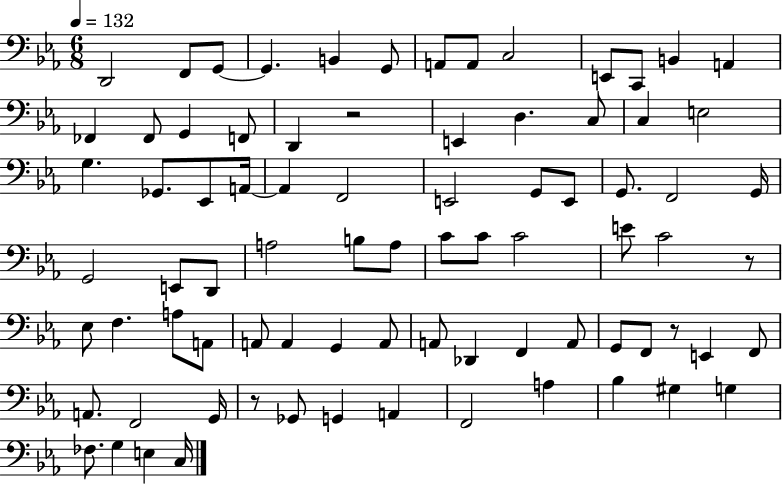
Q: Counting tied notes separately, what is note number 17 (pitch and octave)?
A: F2